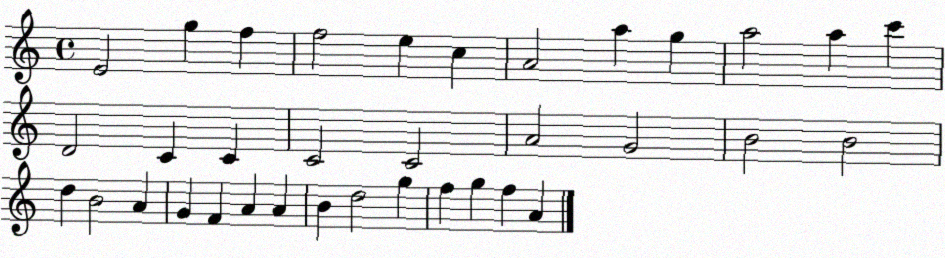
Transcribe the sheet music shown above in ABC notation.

X:1
T:
M:C
L:1/8
K:C
E4 g2 f2 | f4 e2 c2 | A4 a2 g2 | a4 a2 c'2 |
D4 C2 C2 | C4 C4 | A4 G4 | B4 B4 |
d2 B4 A2 | G2 F2 A2 A2 | B2 d4 g2 | f2 g2 f2 A2 |]